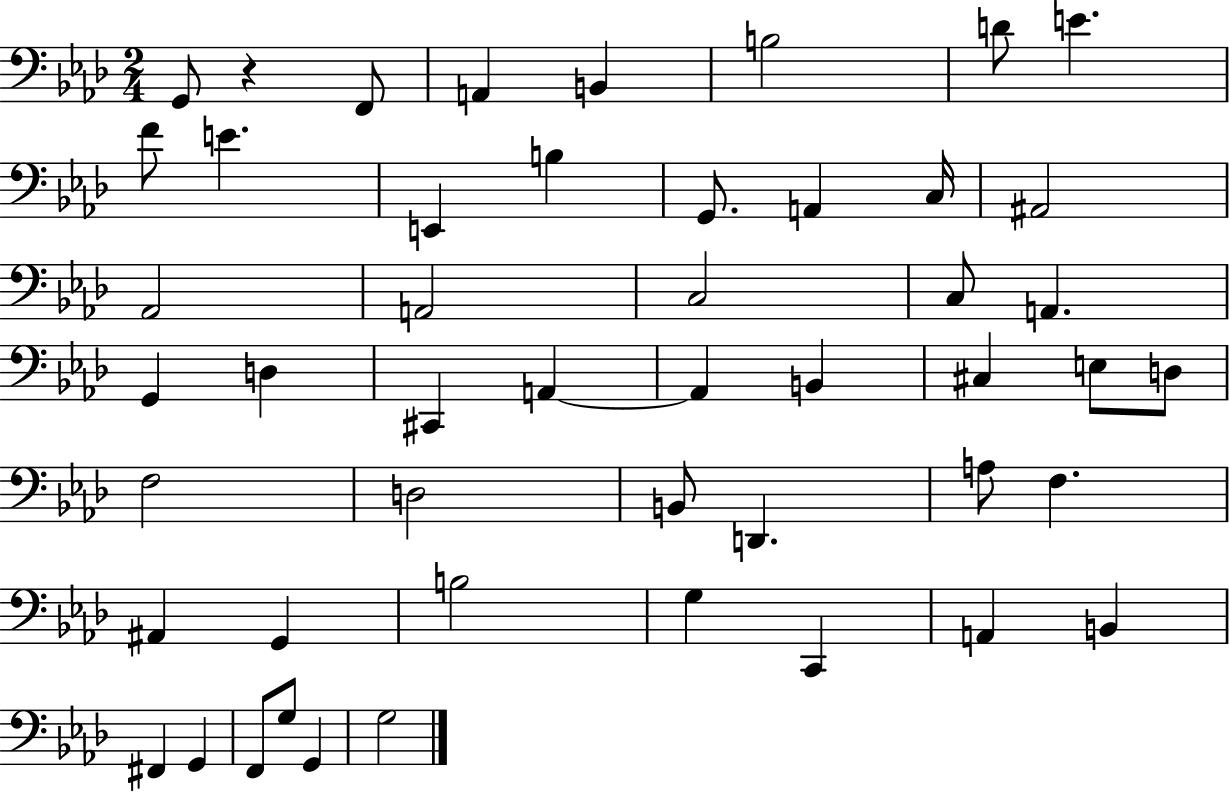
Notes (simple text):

G2/e R/q F2/e A2/q B2/q B3/h D4/e E4/q. F4/e E4/q. E2/q B3/q G2/e. A2/q C3/s A#2/h Ab2/h A2/h C3/h C3/e A2/q. G2/q D3/q C#2/q A2/q A2/q B2/q C#3/q E3/e D3/e F3/h D3/h B2/e D2/q. A3/e F3/q. A#2/q G2/q B3/h G3/q C2/q A2/q B2/q F#2/q G2/q F2/e G3/e G2/q G3/h